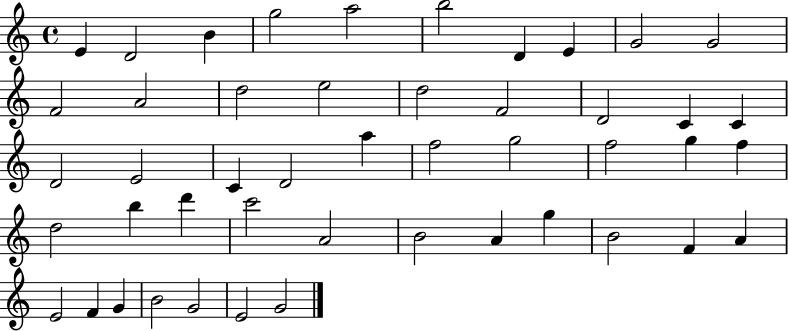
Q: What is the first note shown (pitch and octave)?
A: E4